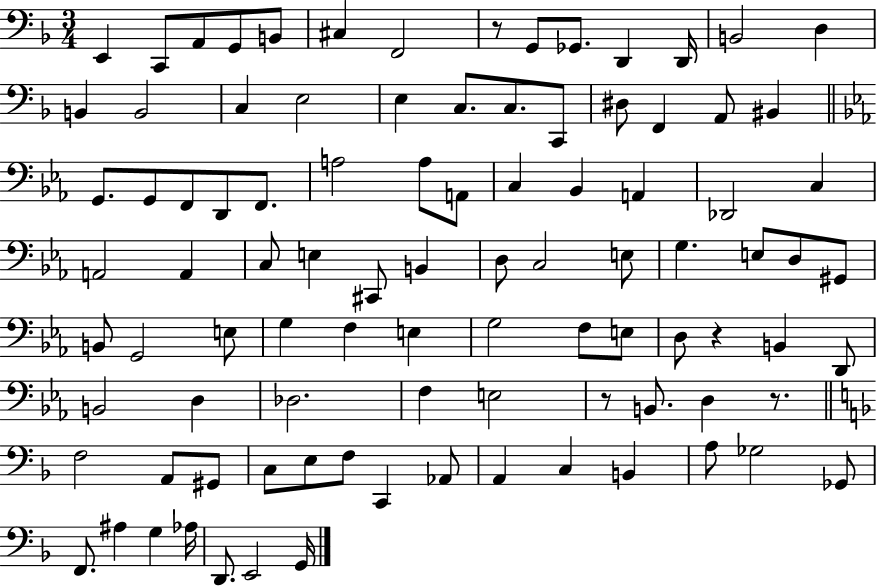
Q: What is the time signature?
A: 3/4